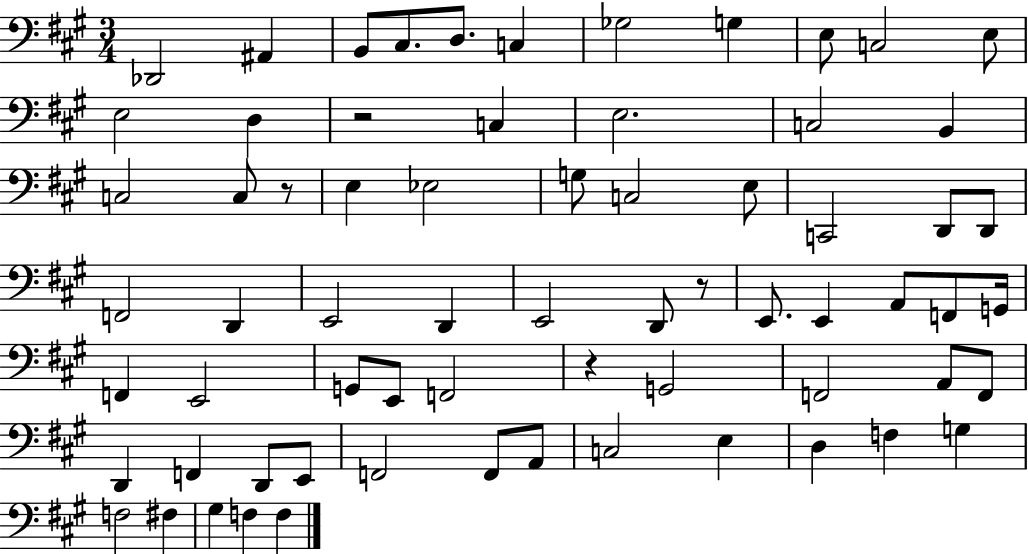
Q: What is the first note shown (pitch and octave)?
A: Db2